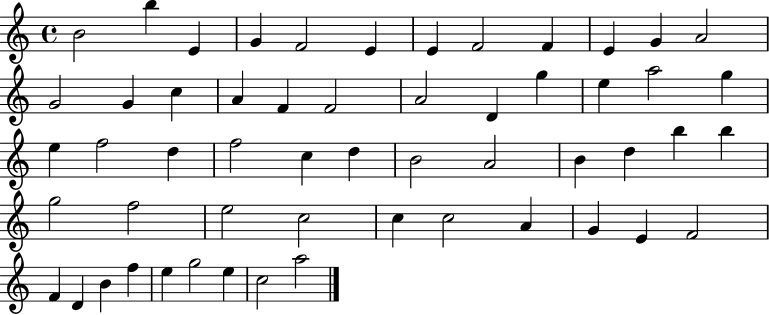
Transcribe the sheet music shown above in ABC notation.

X:1
T:
M:C
L:1/8
K:C
B4 b2 E2 | G2 F4 E2 | E2 F4 F2 | E2 G2 A4 |
G4 G2 c2 | A2 F2 F4 | A4 D2 g2 | e2 a4 g2 |
e2 f4 d2 | f4 c2 d2 | B4 A4 | B2 d2 b2 b2 |
g4 f4 | e4 c4 | c2 c4 A2 | G2 E2 F4 |
F2 D2 B2 f2 | e2 g4 e2 | c4 a4 |]